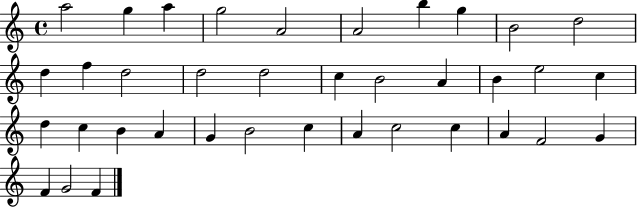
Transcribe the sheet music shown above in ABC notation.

X:1
T:
M:C
L:1/8
K:C
a4 g2 a2 | g4 A4 | A4 b2 g2 | B4 d4 |
d2 f2 d4 | d4 d4 | c2 B4 A2 | B2 e4 c2 |
d2 c2 B2 A2 | G2 B4 c2 | A2 c4 c2 | A2 F4 G2 |
F2 G4 F2 |]